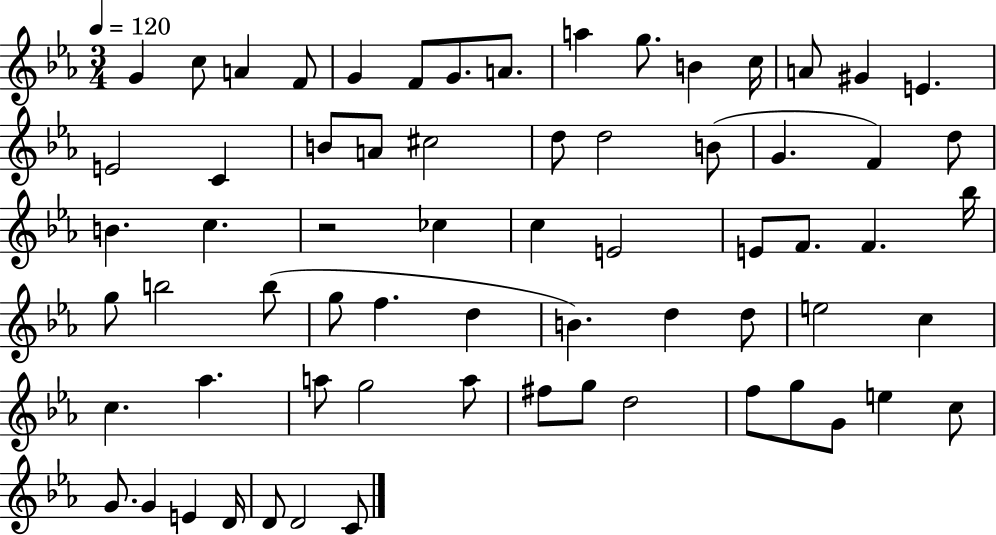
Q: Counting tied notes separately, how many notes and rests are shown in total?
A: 67